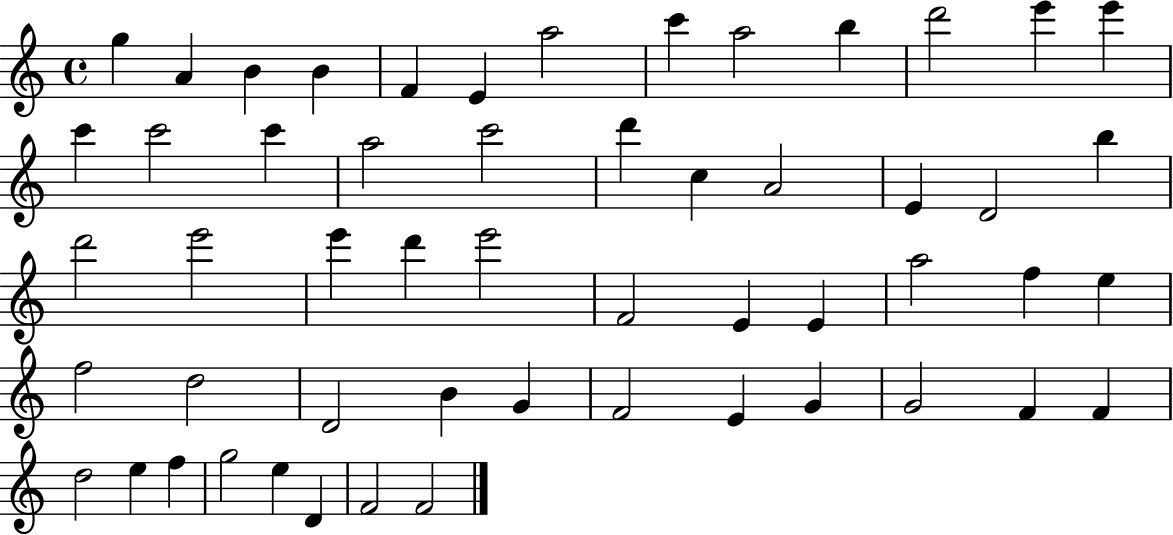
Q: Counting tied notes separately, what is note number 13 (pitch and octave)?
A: E6